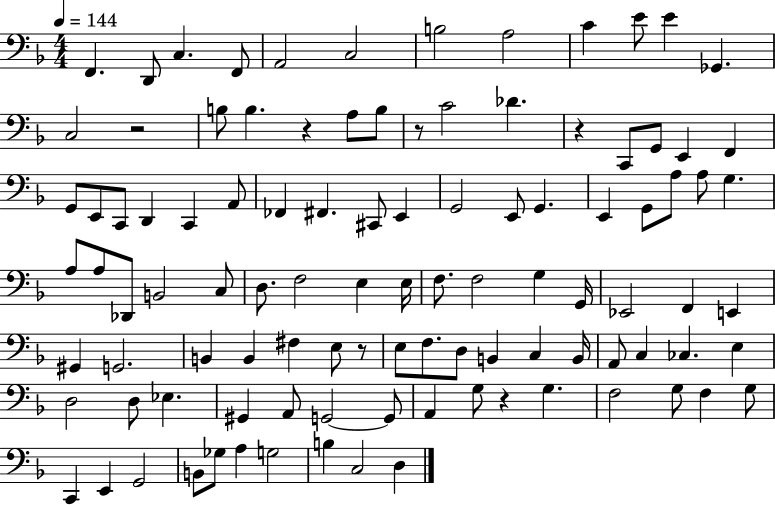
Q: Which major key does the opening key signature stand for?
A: F major